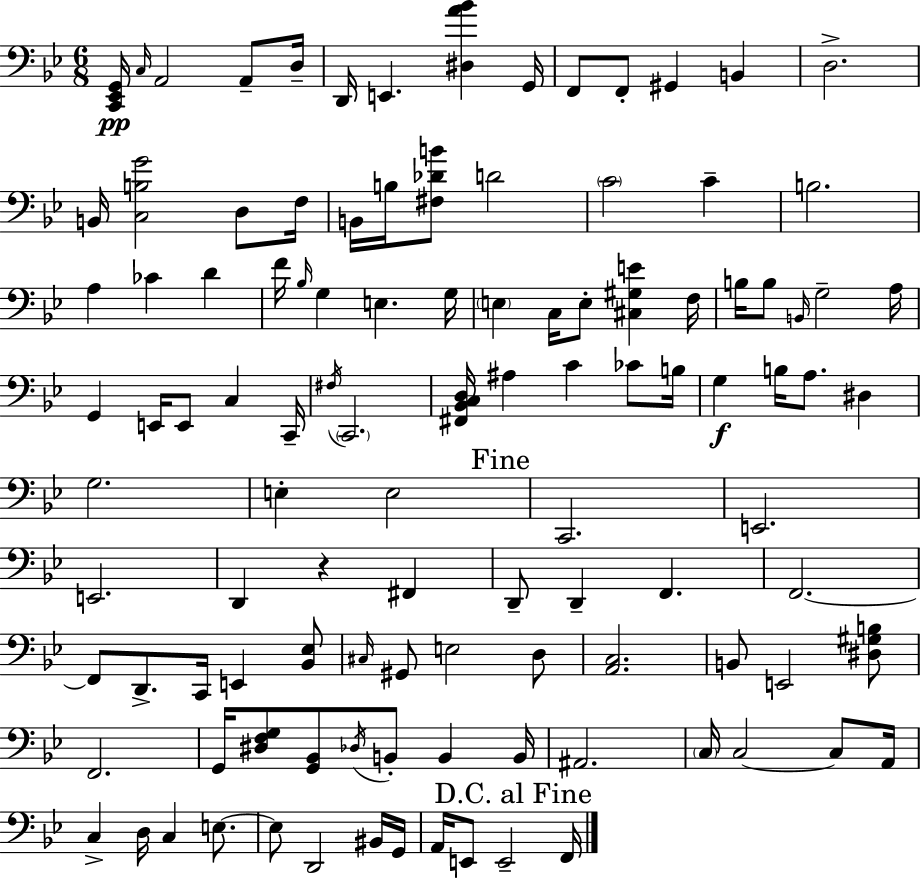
[C2,Eb2,G2]/s {C3/s} A2/h A2/e D3/s D2/s E2/q. [D#3,A4,Bb4]/q G2/s F2/e F2/e G#2/q B2/q D3/h. B2/s [C3,B3,G4]/h D3/e F3/s B2/s B3/s [F#3,Db4,B4]/e D4/h C4/h C4/q B3/h. A3/q Cb4/q D4/q F4/s {Bb3/s} G3/q E3/q. G3/s E3/q C3/s E3/e [C#3,G#3,E4]/q F3/s B3/s B3/e {B2/s} G3/h A3/s G2/q E2/s E2/e C3/q C2/s {F#3/s} C2/h. [F#2,Bb2,C3,D3]/s A#3/q C4/q Cb4/e B3/s G3/q B3/s A3/e. D#3/q G3/h. E3/q E3/h C2/h. E2/h. E2/h. D2/q R/q F#2/q D2/e D2/q F2/q. F2/h. F2/e D2/e. C2/s E2/q [Bb2,Eb3]/e {C#3/s} G#2/e E3/h D3/e [A2,C3]/h. B2/e E2/h [D#3,G#3,B3]/e F2/h. G2/s [D#3,F3,G3]/e [G2,Bb2]/e {Db3/s} B2/e B2/q B2/s A#2/h. C3/s C3/h C3/e A2/s C3/q D3/s C3/q E3/e. E3/e D2/h B#2/s G2/s A2/s E2/e E2/h F2/s